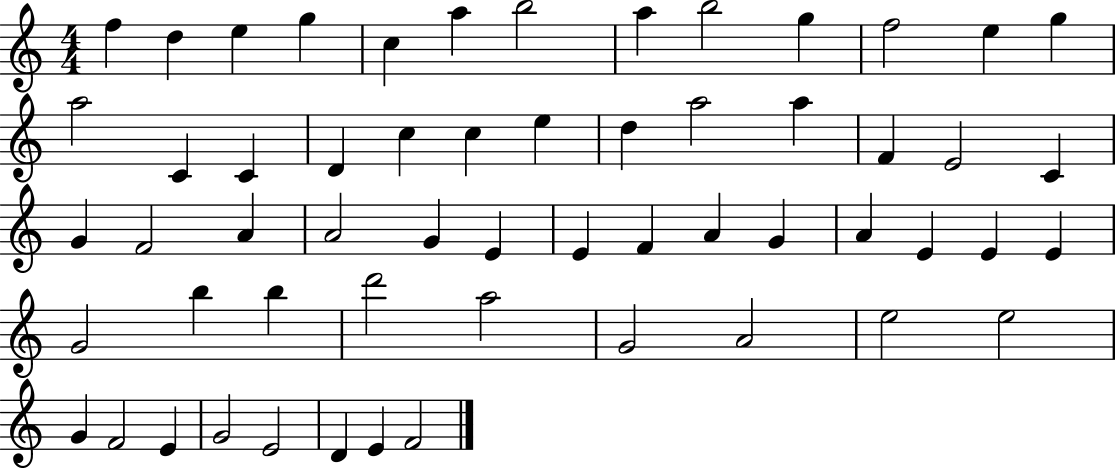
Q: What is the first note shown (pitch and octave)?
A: F5